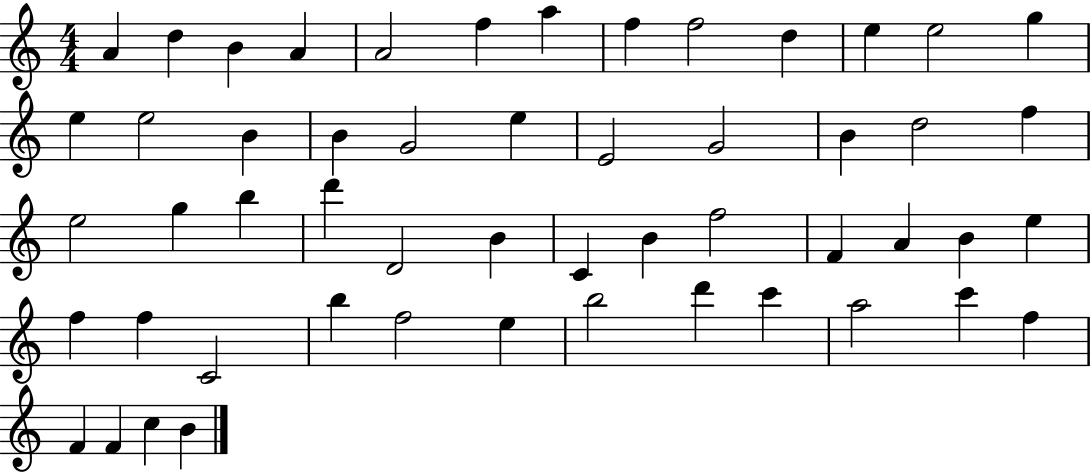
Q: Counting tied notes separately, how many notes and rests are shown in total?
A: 53